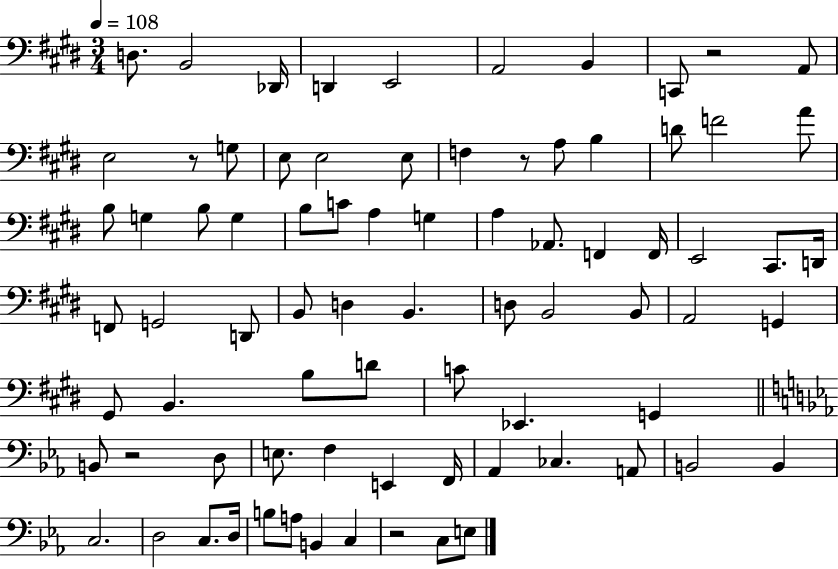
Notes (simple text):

D3/e. B2/h Db2/s D2/q E2/h A2/h B2/q C2/e R/h A2/e E3/h R/e G3/e E3/e E3/h E3/e F3/q R/e A3/e B3/q D4/e F4/h A4/e B3/e G3/q B3/e G3/q B3/e C4/e A3/q G3/q A3/q Ab2/e. F2/q F2/s E2/h C#2/e. D2/s F2/e G2/h D2/e B2/e D3/q B2/q. D3/e B2/h B2/e A2/h G2/q G#2/e B2/q. B3/e D4/e C4/e Eb2/q. G2/q B2/e R/h D3/e E3/e. F3/q E2/q F2/s Ab2/q Cb3/q. A2/e B2/h B2/q C3/h. D3/h C3/e. D3/s B3/e A3/e B2/q C3/q R/h C3/e E3/e